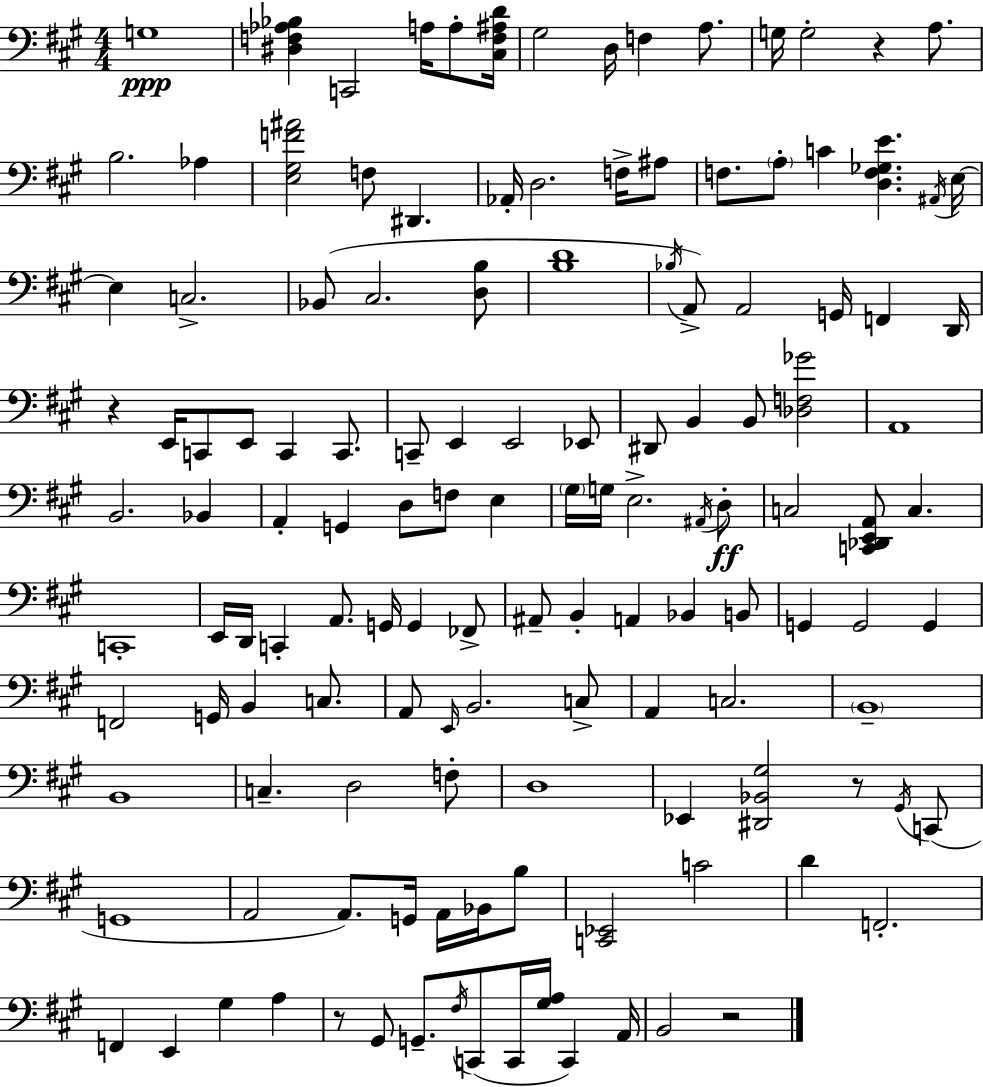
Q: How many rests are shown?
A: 5